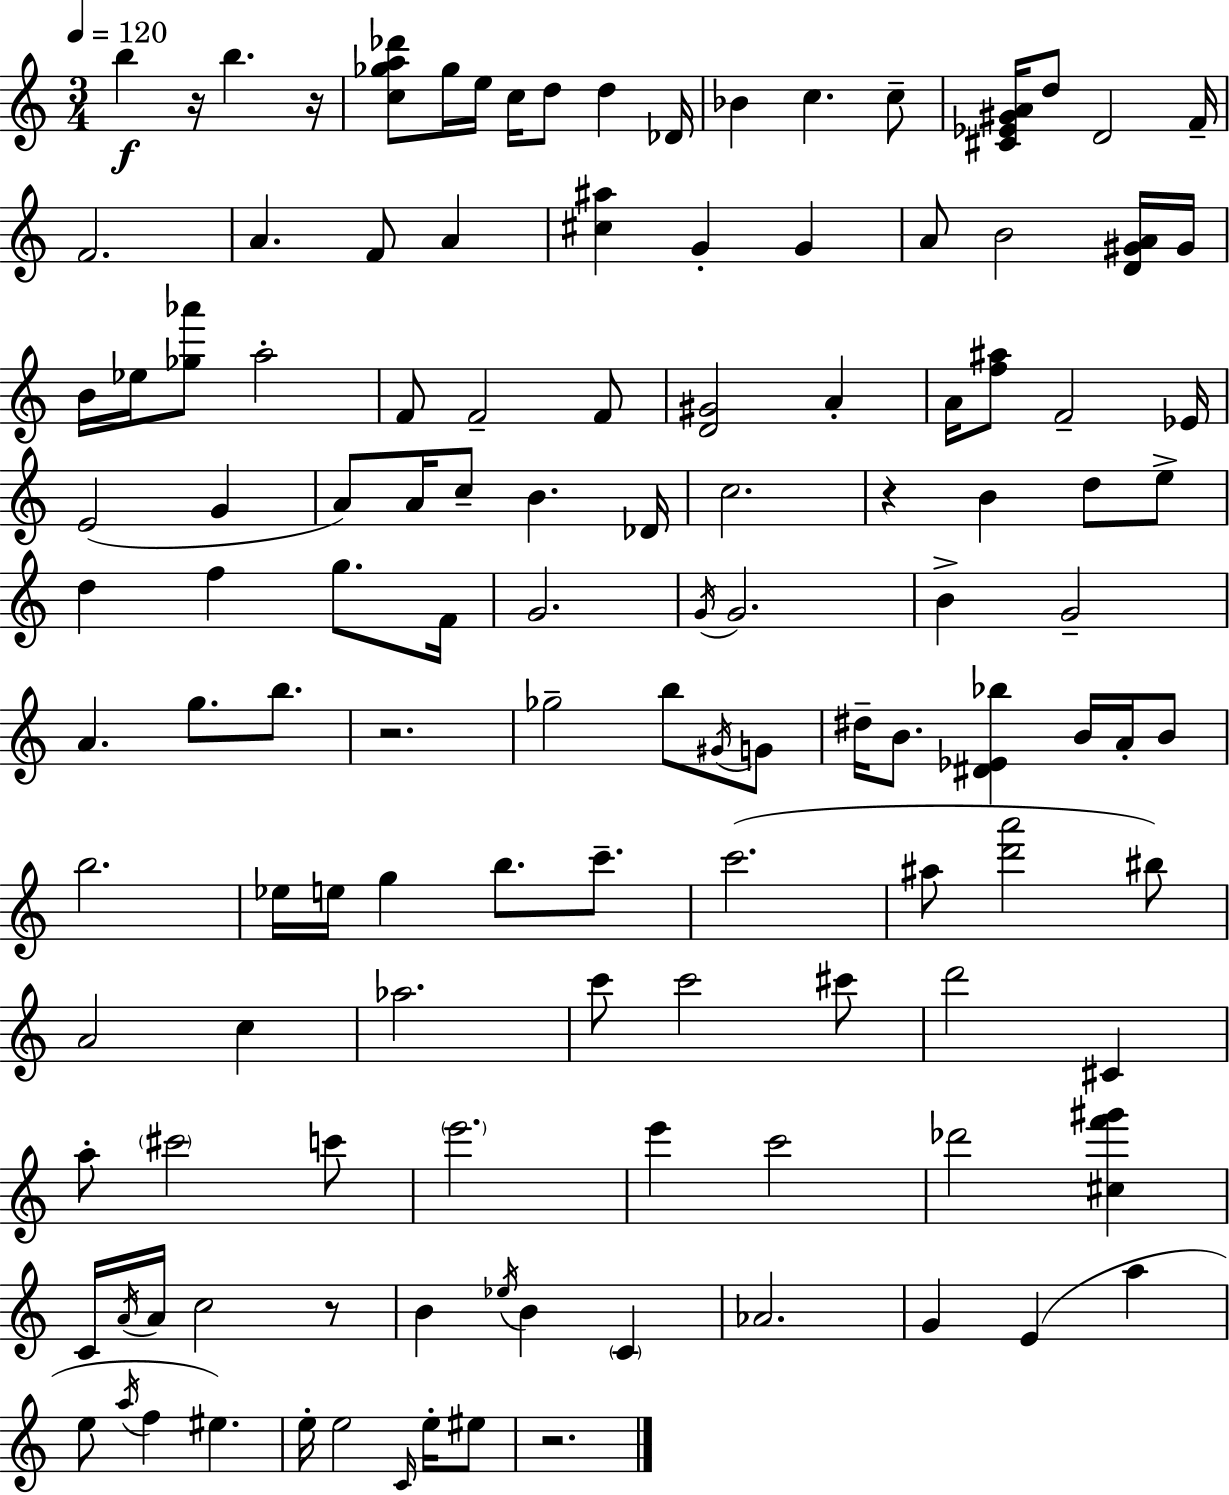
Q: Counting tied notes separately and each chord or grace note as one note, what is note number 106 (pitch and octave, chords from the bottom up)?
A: B4